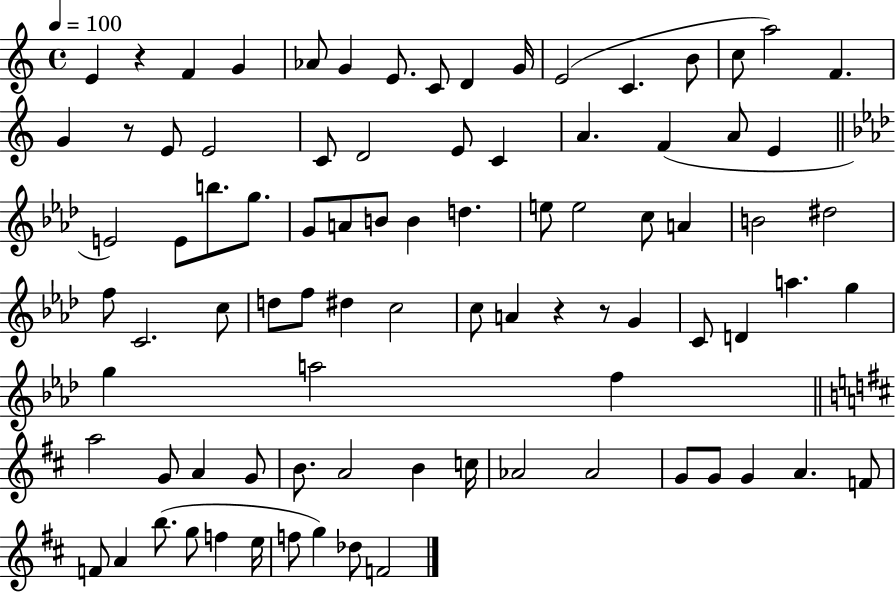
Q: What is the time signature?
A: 4/4